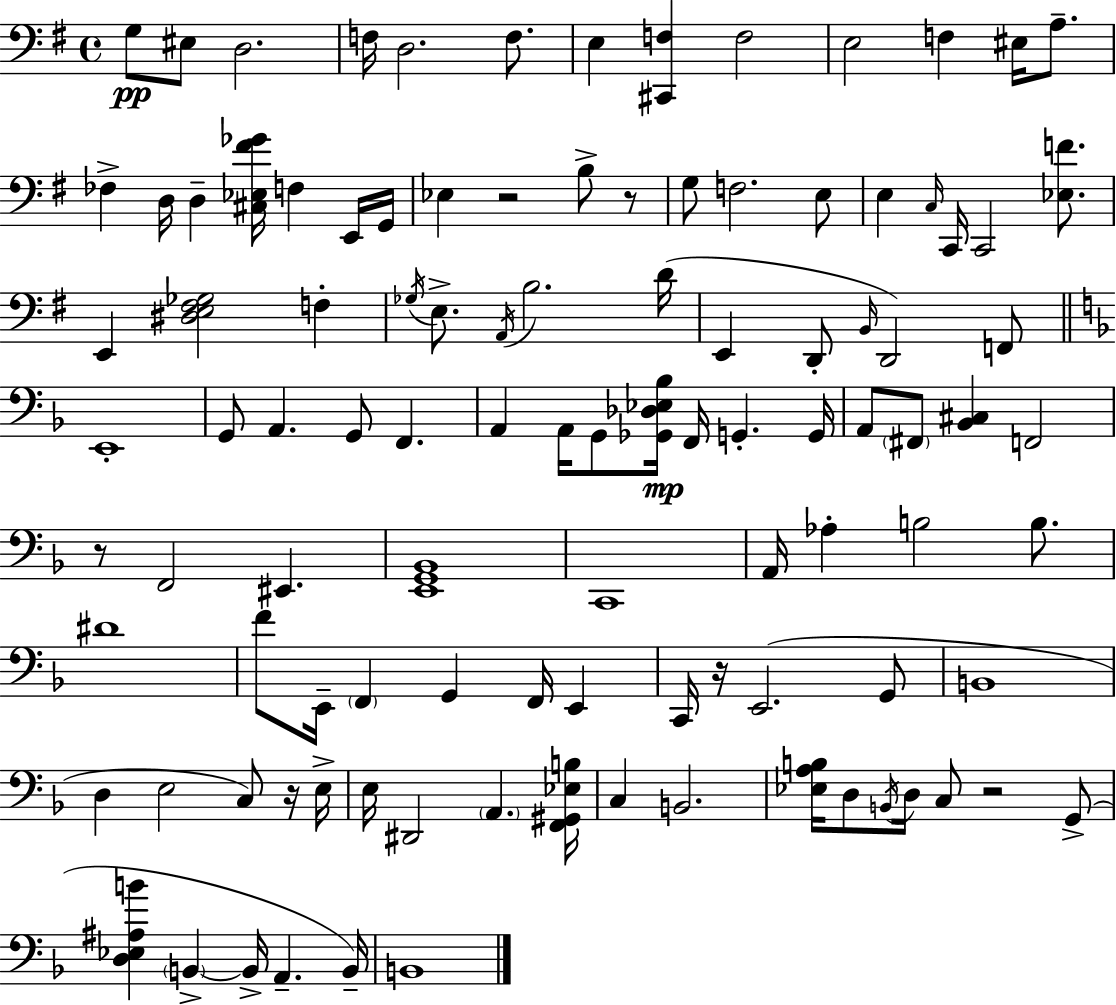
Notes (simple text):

G3/e E#3/e D3/h. F3/s D3/h. F3/e. E3/q [C#2,F3]/q F3/h E3/h F3/q E#3/s A3/e. Fb3/q D3/s D3/q [C#3,Eb3,F#4,Gb4]/s F3/q E2/s G2/s Eb3/q R/h B3/e R/e G3/e F3/h. E3/e E3/q {C3/s} C2/s C2/h [Eb3,F4]/e. E2/q [D#3,E3,F#3,Gb3]/h F3/q {Gb3/s} E3/e. {A2/s} B3/h. D4/s E2/q D2/e {B2/s} D2/h F2/e E2/w G2/e A2/q. G2/e F2/q. A2/q A2/s G2/e [Gb2,Db3,Eb3,Bb3]/s F2/s G2/q. G2/s A2/e F#2/e [Bb2,C#3]/q F2/h R/e F2/h E#2/q. [E2,G2,Bb2]/w C2/w A2/s Ab3/q B3/h B3/e. D#4/w F4/e E2/s F2/q G2/q F2/s E2/q C2/s R/s E2/h. G2/e B2/w D3/q E3/h C3/e R/s E3/s E3/s D#2/h A2/q. [F2,G#2,Eb3,B3]/s C3/q B2/h. [Eb3,A3,B3]/s D3/e {B2/s} D3/s C3/e R/h G2/e [D3,Eb3,A#3,B4]/q B2/q B2/s A2/q. B2/s B2/w